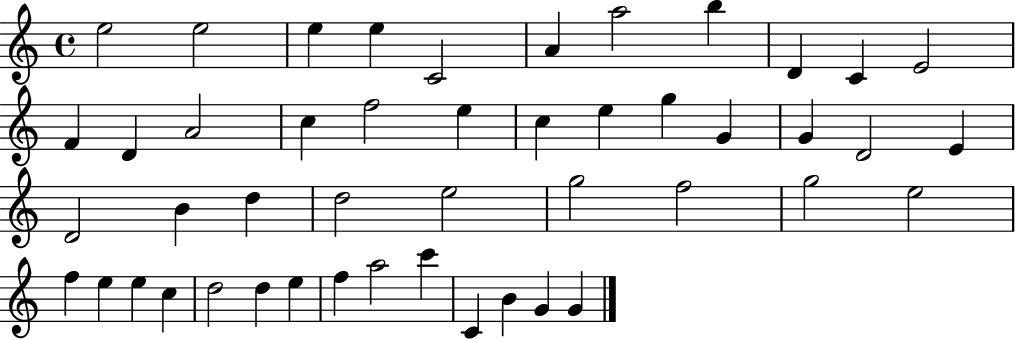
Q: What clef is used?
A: treble